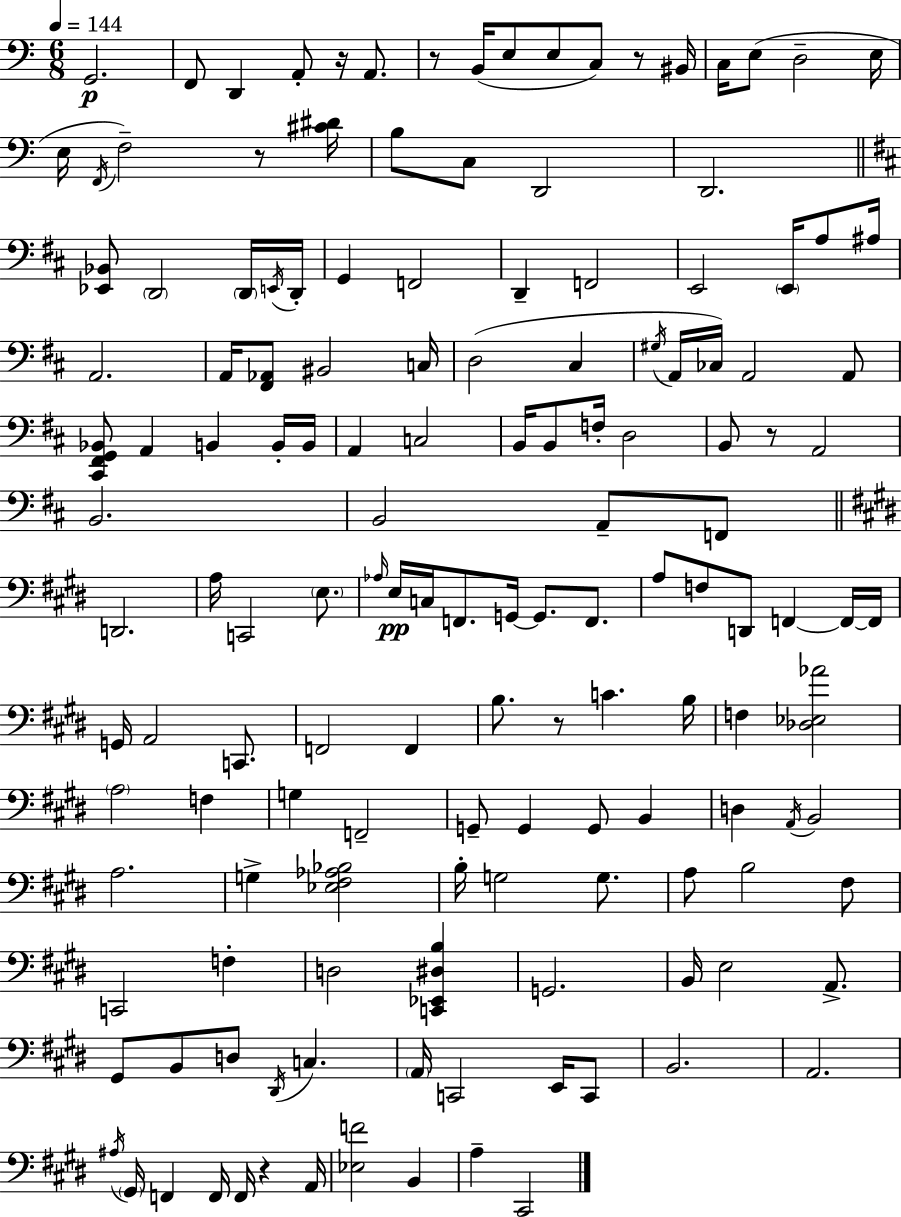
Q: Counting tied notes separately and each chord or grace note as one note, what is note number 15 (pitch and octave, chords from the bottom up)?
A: E3